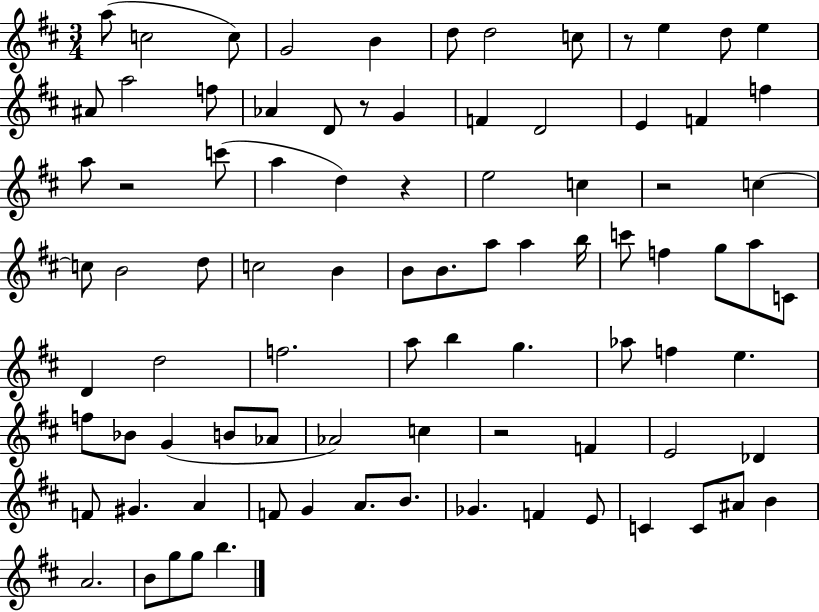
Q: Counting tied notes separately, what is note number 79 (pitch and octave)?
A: B4